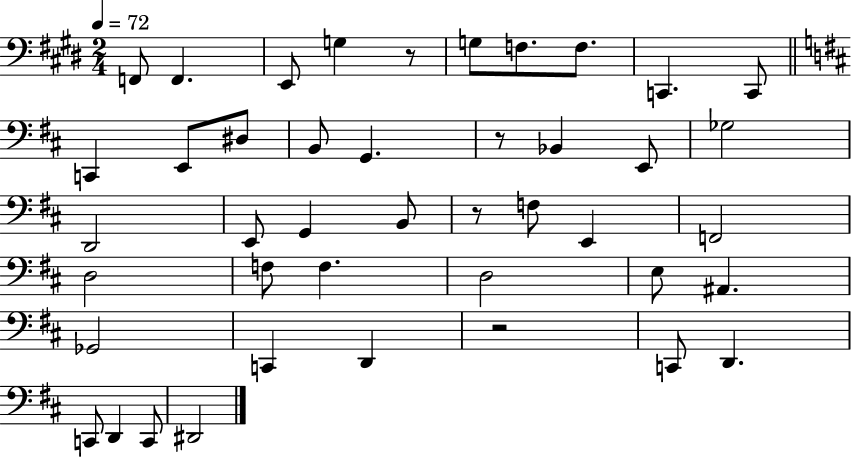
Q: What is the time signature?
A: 2/4